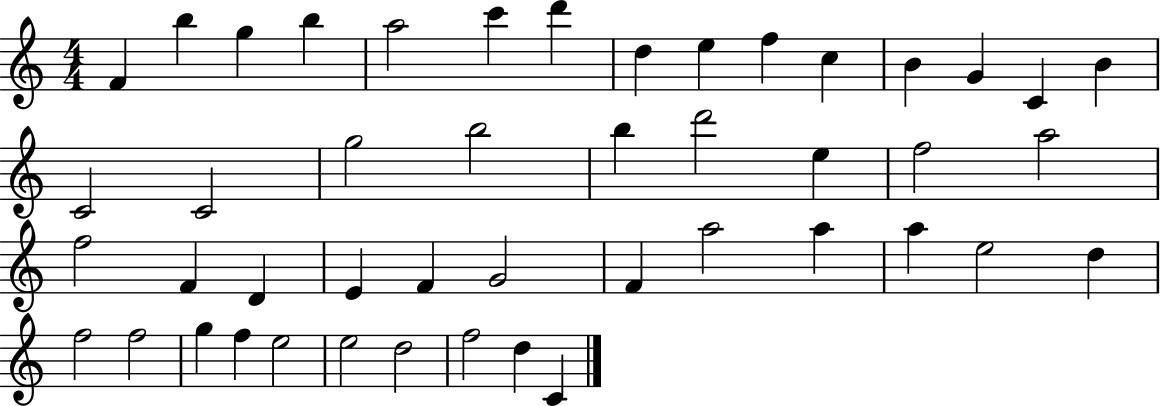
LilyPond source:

{
  \clef treble
  \numericTimeSignature
  \time 4/4
  \key c \major
  f'4 b''4 g''4 b''4 | a''2 c'''4 d'''4 | d''4 e''4 f''4 c''4 | b'4 g'4 c'4 b'4 | \break c'2 c'2 | g''2 b''2 | b''4 d'''2 e''4 | f''2 a''2 | \break f''2 f'4 d'4 | e'4 f'4 g'2 | f'4 a''2 a''4 | a''4 e''2 d''4 | \break f''2 f''2 | g''4 f''4 e''2 | e''2 d''2 | f''2 d''4 c'4 | \break \bar "|."
}